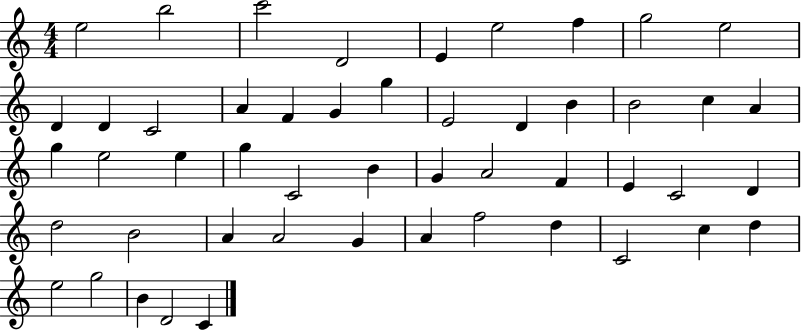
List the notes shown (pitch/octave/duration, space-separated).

E5/h B5/h C6/h D4/h E4/q E5/h F5/q G5/h E5/h D4/q D4/q C4/h A4/q F4/q G4/q G5/q E4/h D4/q B4/q B4/h C5/q A4/q G5/q E5/h E5/q G5/q C4/h B4/q G4/q A4/h F4/q E4/q C4/h D4/q D5/h B4/h A4/q A4/h G4/q A4/q F5/h D5/q C4/h C5/q D5/q E5/h G5/h B4/q D4/h C4/q